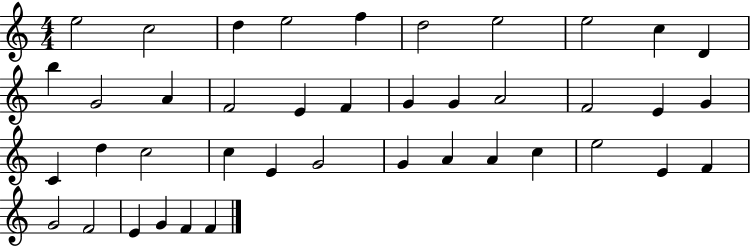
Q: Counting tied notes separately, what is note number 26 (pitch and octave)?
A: C5